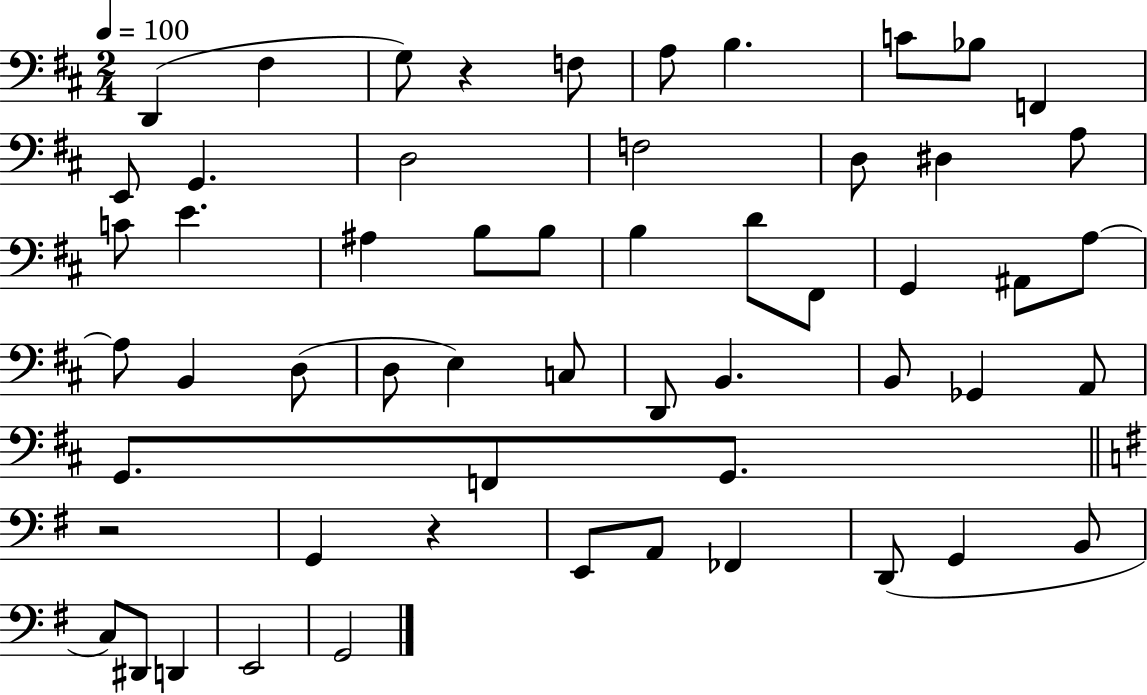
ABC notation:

X:1
T:
M:2/4
L:1/8
Q:1/4=100
K:D clef=bass
(D,,2 F,2 | G,) z2 =F, | A, B,3 | =C _B, =F,,2 |
E,, G,,3 | D,4 | =F,4 | D, ^D,2 A, |
=C E3 | ^A,2 B, B, | B,2 D F,, | G,,2 ^A,, =A,- |
A, B,,2 (D, | D, E,2) =C, | D,, B,,3 | B,, _G,,2 A,, |
G,,3/2 =F,, G,,3/2 ||
K:Em clef=bass
z4 | G,,2 z2 | E,, A,, _F,,2 | (D,, G,,2 B,, |
C,) ^D,, =D,,2 | E,,4 | G,,4 |]